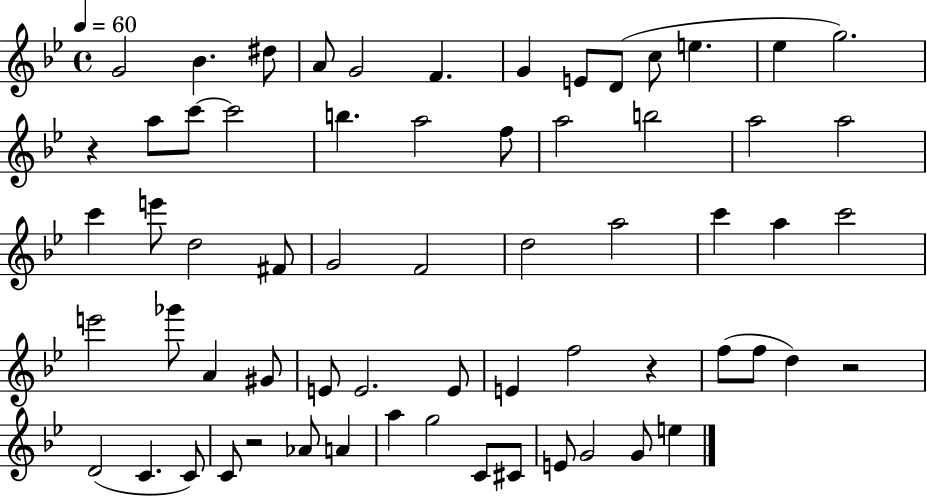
{
  \clef treble
  \time 4/4
  \defaultTimeSignature
  \key bes \major
  \tempo 4 = 60
  g'2 bes'4. dis''8 | a'8 g'2 f'4. | g'4 e'8 d'8( c''8 e''4. | ees''4 g''2.) | \break r4 a''8 c'''8~ c'''2 | b''4. a''2 f''8 | a''2 b''2 | a''2 a''2 | \break c'''4 e'''8 d''2 fis'8 | g'2 f'2 | d''2 a''2 | c'''4 a''4 c'''2 | \break e'''2 ges'''8 a'4 gis'8 | e'8 e'2. e'8 | e'4 f''2 r4 | f''8( f''8 d''4) r2 | \break d'2( c'4. c'8) | c'8 r2 aes'8 a'4 | a''4 g''2 c'8 cis'8 | e'8 g'2 g'8 e''4 | \break \bar "|."
}